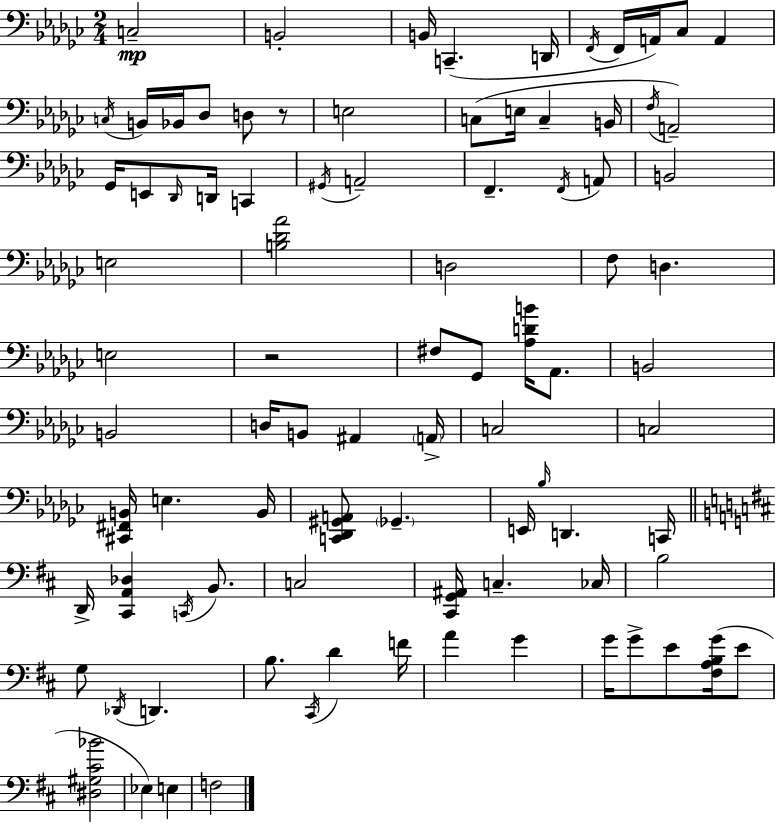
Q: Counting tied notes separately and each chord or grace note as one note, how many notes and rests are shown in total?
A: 89